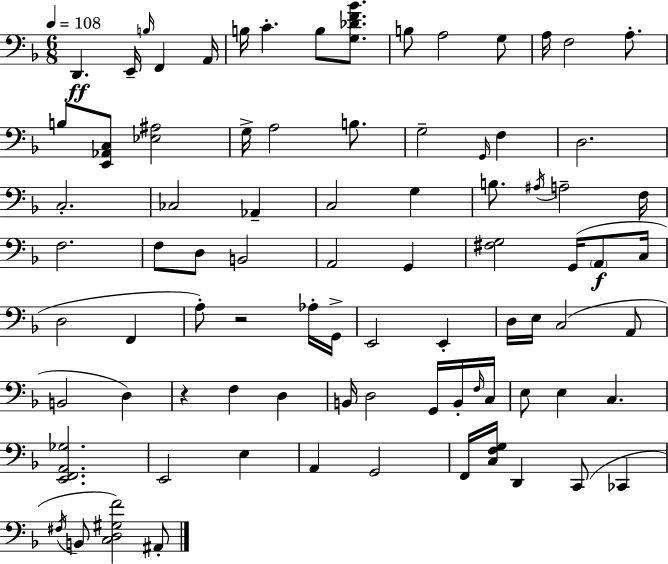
X:1
T:
M:6/8
L:1/8
Q:1/4=108
K:F clef=bass
!ff!D,,3 !tenuto!E,,/2 {=B,/2} F,,2 A,,/2 | =B,/2 .C3 =B, [G,_DF_B]3/2 | =B, A,4 G, | A,/2 F,4 .A,3/2 |
=B, [E,,_A,,C,] [_E,^A,]4 | !accent!G,/2 A,4 =B,3/2 | !tenuto!G,4 {G,,/2} F,2 | D,6 |
.C,6 | _C,4 !tenuto!_A,,2 | C,4 G,2 | =B,3/2 {/^A,/2} !tenuto!=A,4 F,/2 |
F,6 | F, D, =B,,4 | A,,4 G,,2 | [^F,G,]4 (G,,/2 !f!A,, C,/2 |
D,4 F,,2 | .A,) z4 ._A,/2 !accent!G,,/2 | E,,4 .E,,2 | D,/2 E,/2 (C,4 A,, |
=B,,4 D,2) | z2 F,2 D,2 | =B,,/2 D,4 G,,/2 .=B,,/2 {F,/2} C,/2 | E, E,2 C,3 |
[E,,F,,A,,_G,]6 | E,,4 E,2 | A,,2 G,,4 | F,,/2 [C,F,G,]/2 D,,2 (C,, _C,,2 |
{/^F,/2} =B,, [C,D,^G,=F]4) .^A,, |]